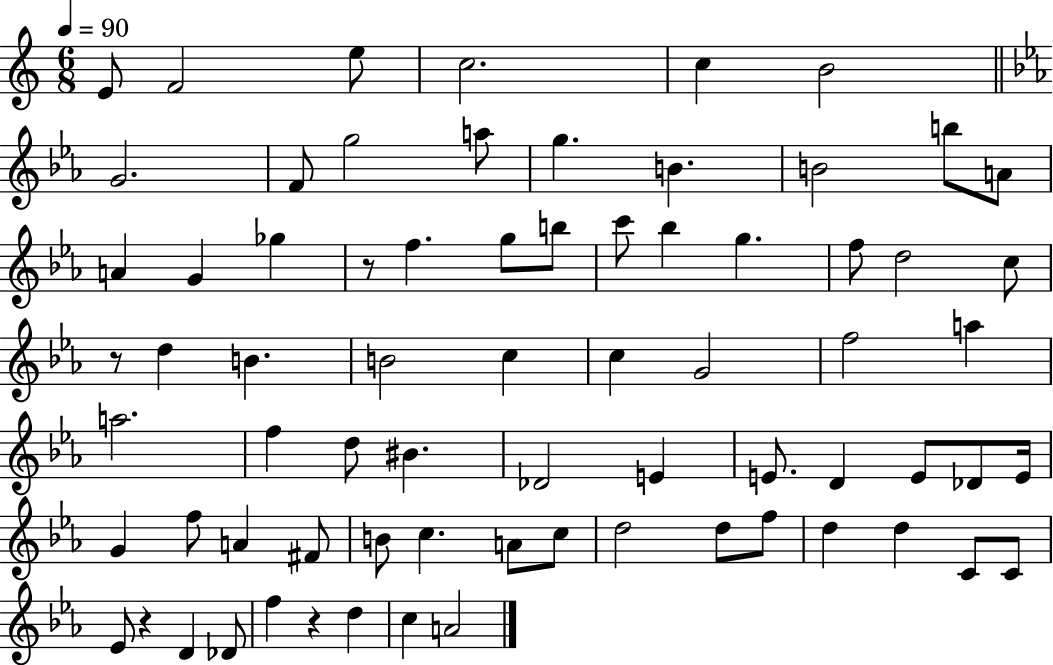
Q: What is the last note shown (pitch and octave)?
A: A4